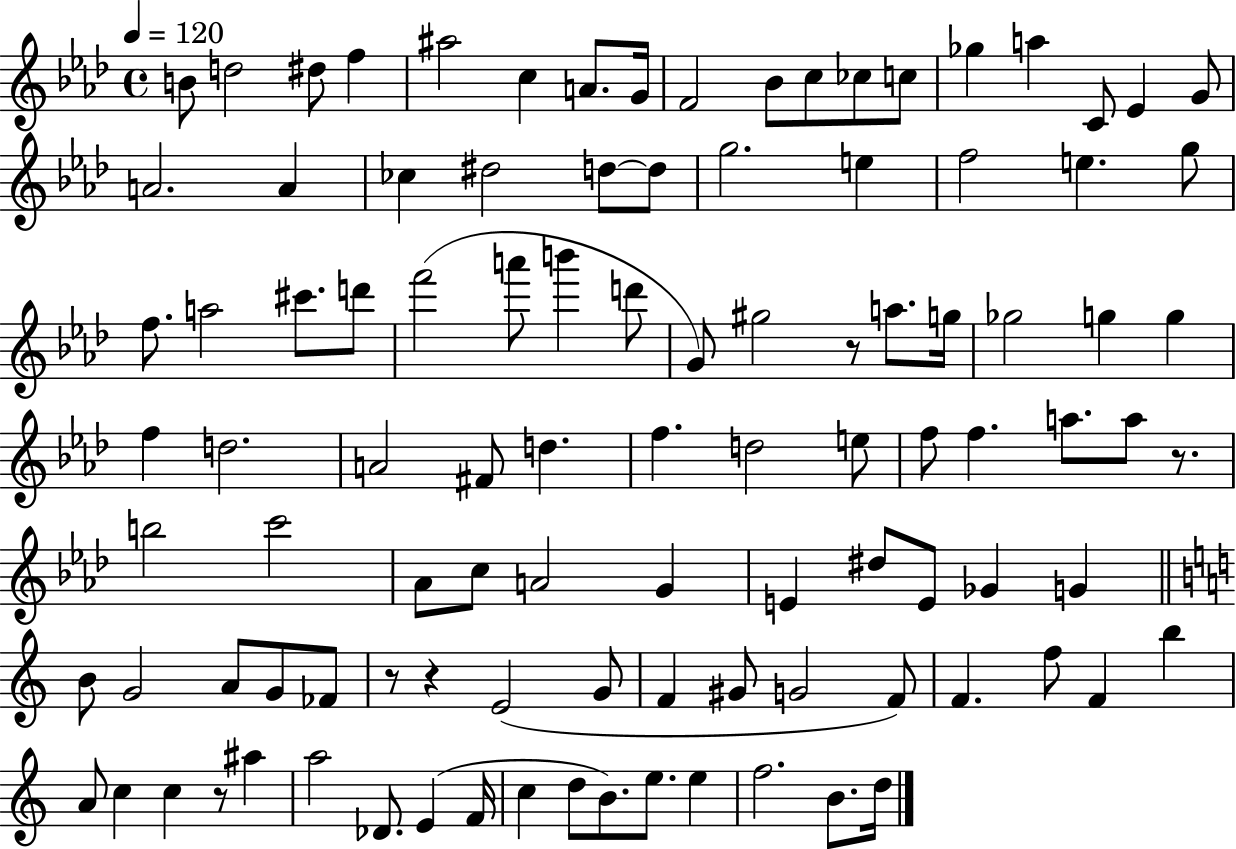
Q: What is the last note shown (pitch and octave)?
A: D5